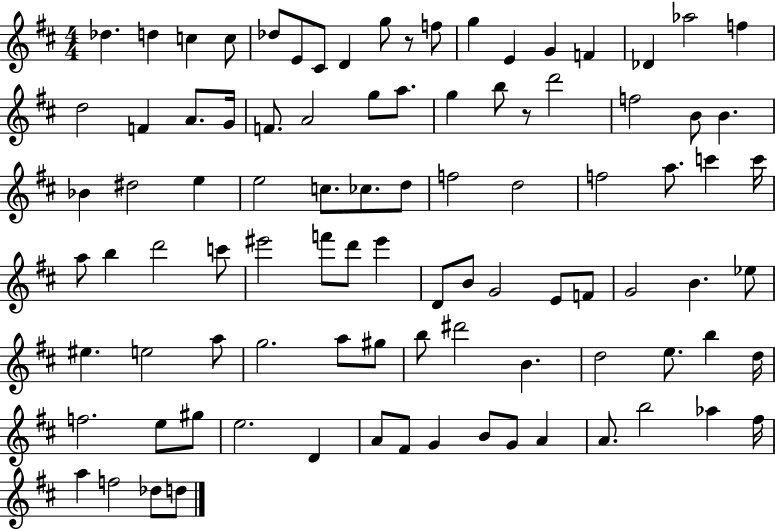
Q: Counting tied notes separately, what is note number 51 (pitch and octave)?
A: D6